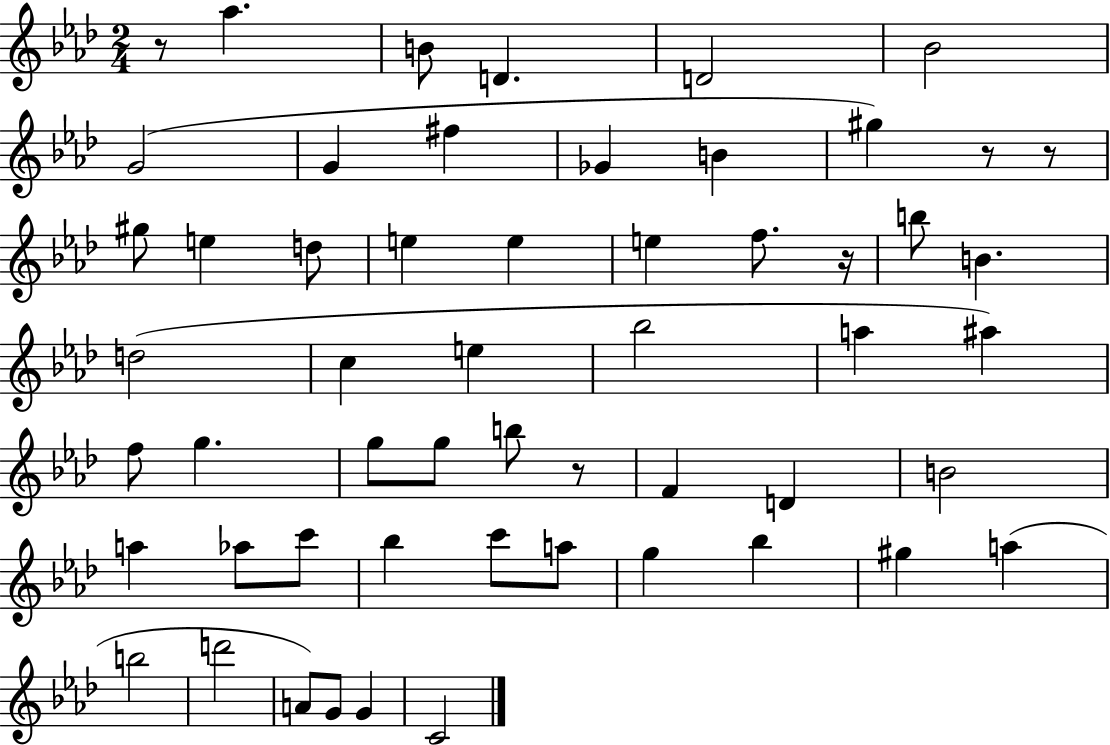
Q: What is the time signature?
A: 2/4